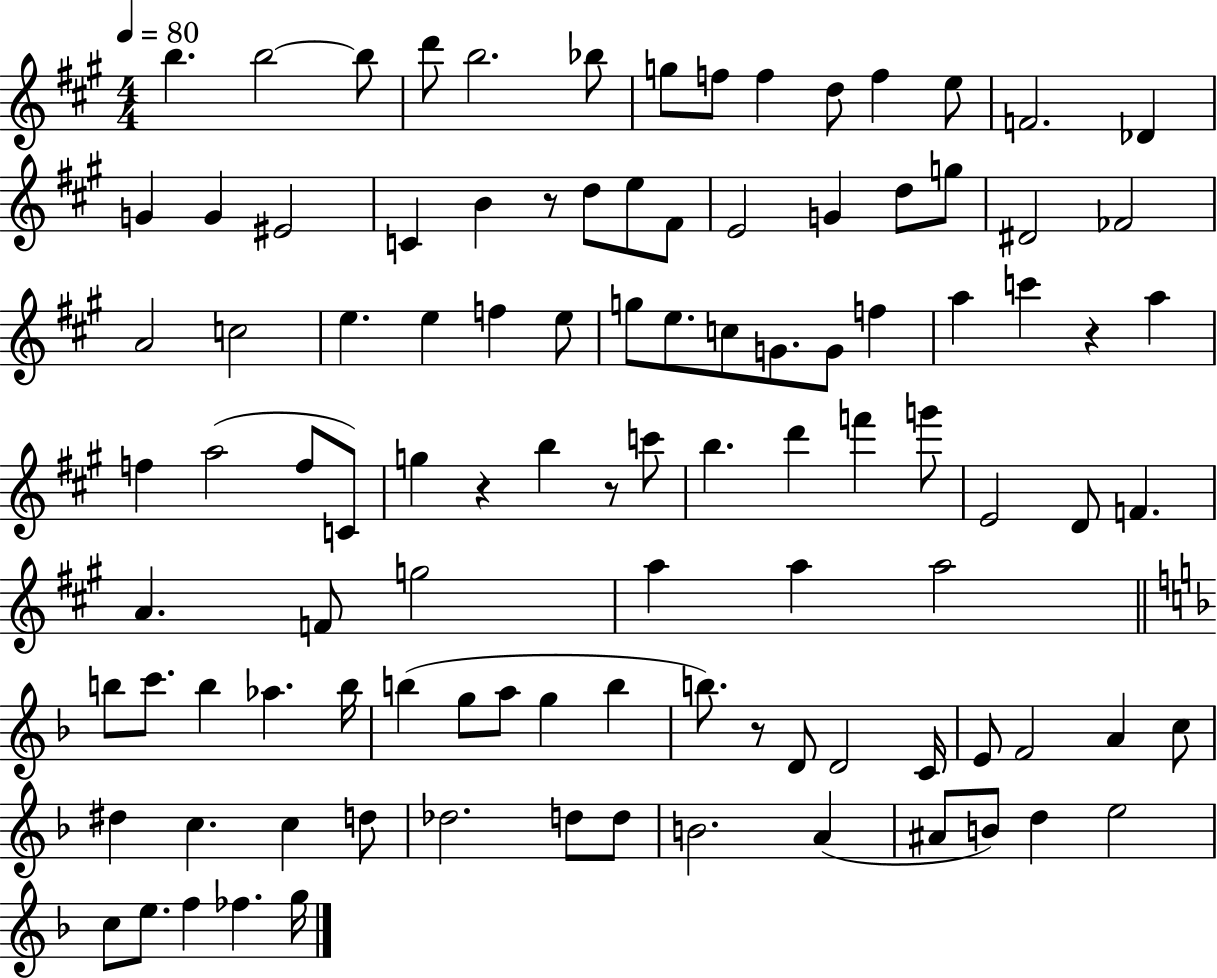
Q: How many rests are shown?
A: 5